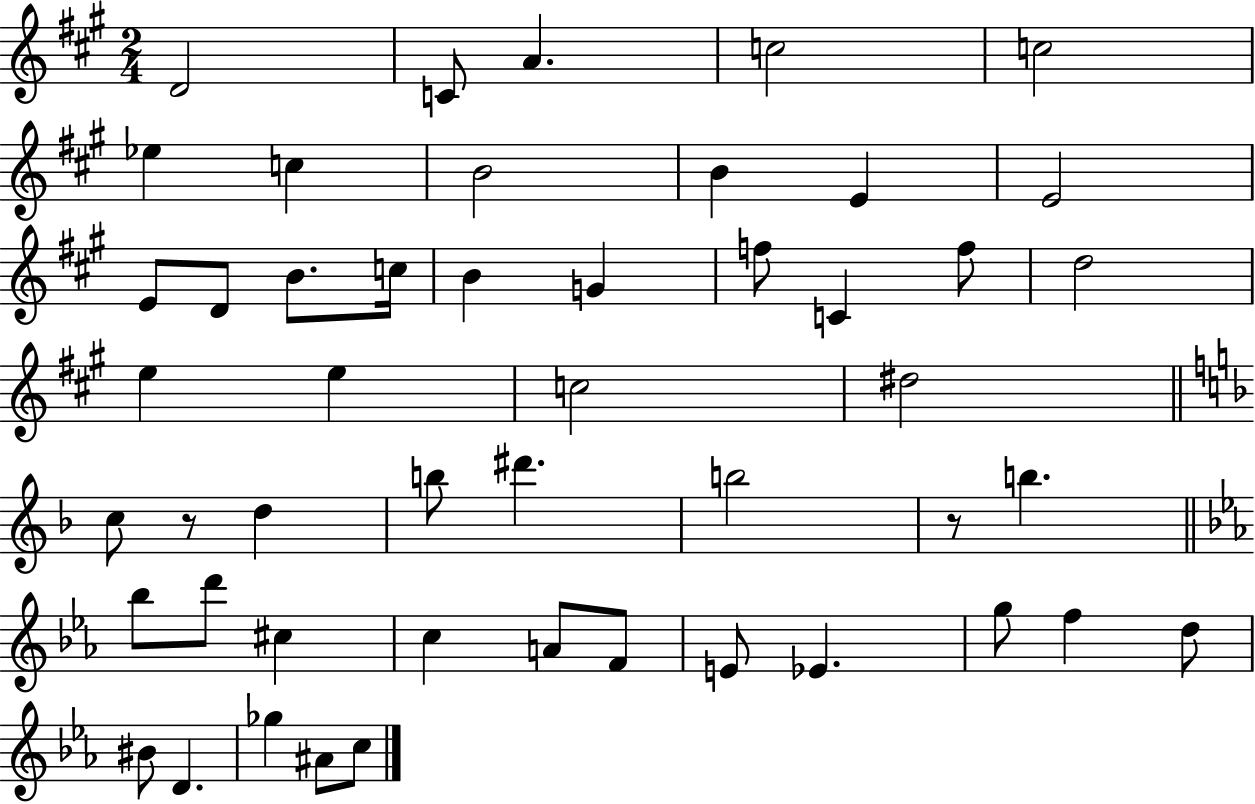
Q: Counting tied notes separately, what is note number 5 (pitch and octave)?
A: C5